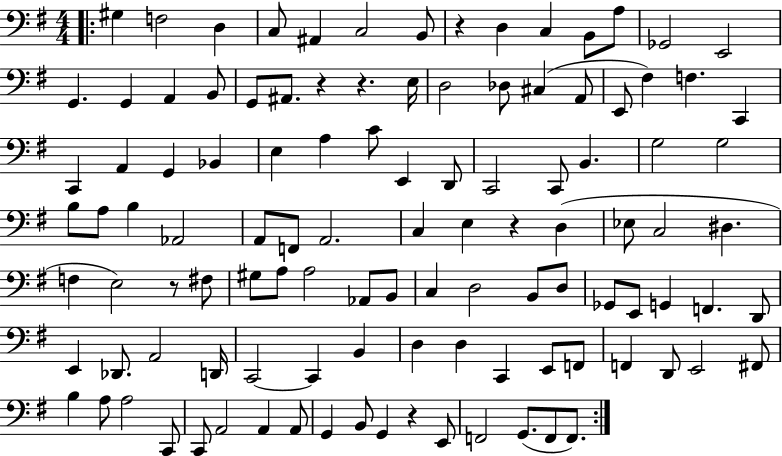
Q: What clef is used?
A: bass